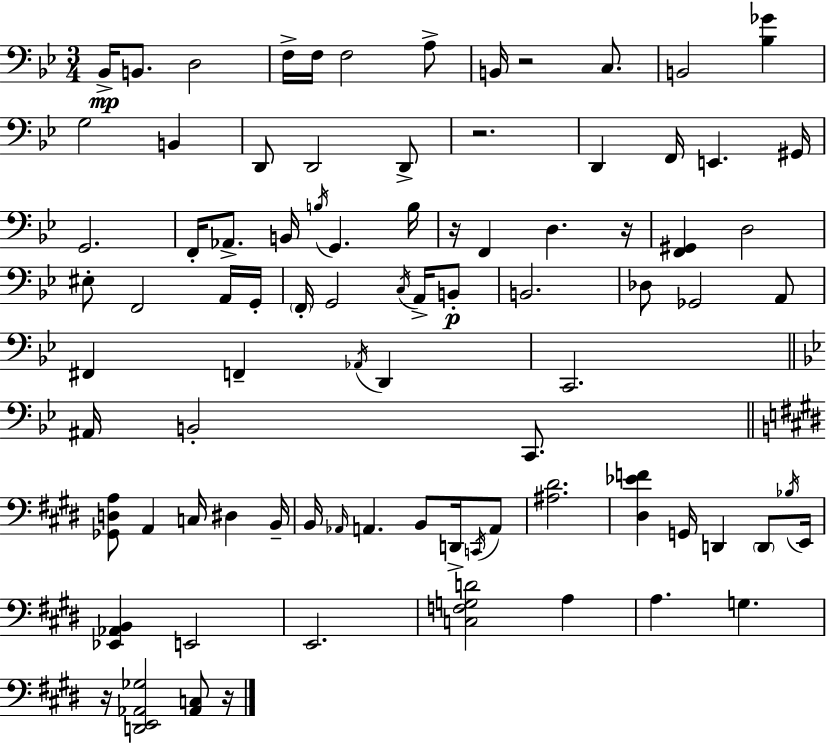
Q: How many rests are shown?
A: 6